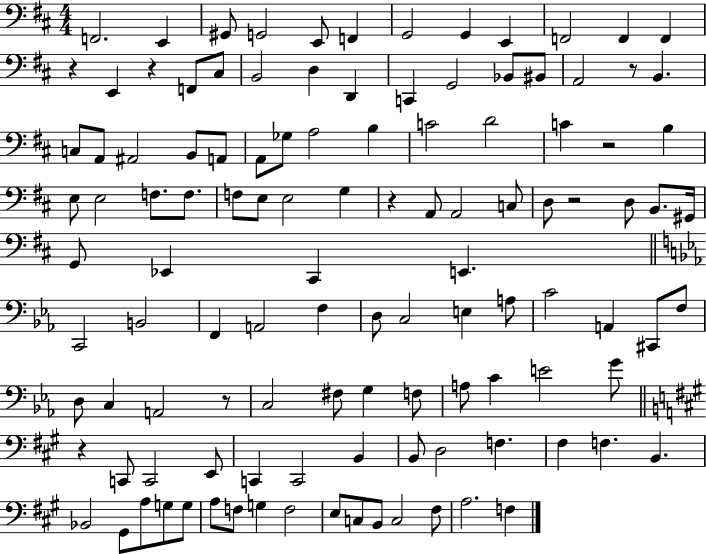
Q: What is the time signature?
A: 4/4